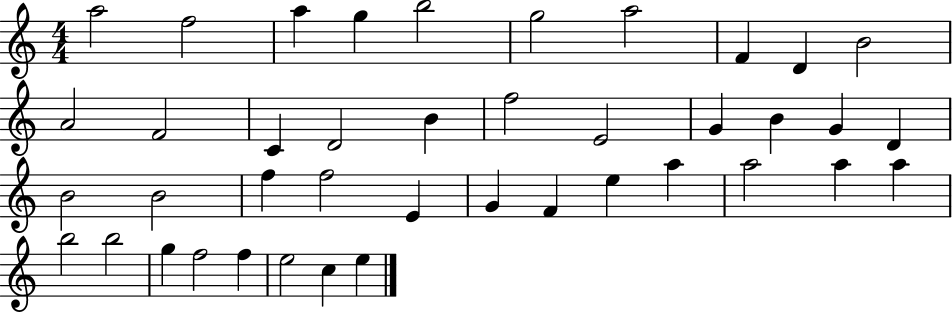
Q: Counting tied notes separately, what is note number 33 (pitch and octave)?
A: A5